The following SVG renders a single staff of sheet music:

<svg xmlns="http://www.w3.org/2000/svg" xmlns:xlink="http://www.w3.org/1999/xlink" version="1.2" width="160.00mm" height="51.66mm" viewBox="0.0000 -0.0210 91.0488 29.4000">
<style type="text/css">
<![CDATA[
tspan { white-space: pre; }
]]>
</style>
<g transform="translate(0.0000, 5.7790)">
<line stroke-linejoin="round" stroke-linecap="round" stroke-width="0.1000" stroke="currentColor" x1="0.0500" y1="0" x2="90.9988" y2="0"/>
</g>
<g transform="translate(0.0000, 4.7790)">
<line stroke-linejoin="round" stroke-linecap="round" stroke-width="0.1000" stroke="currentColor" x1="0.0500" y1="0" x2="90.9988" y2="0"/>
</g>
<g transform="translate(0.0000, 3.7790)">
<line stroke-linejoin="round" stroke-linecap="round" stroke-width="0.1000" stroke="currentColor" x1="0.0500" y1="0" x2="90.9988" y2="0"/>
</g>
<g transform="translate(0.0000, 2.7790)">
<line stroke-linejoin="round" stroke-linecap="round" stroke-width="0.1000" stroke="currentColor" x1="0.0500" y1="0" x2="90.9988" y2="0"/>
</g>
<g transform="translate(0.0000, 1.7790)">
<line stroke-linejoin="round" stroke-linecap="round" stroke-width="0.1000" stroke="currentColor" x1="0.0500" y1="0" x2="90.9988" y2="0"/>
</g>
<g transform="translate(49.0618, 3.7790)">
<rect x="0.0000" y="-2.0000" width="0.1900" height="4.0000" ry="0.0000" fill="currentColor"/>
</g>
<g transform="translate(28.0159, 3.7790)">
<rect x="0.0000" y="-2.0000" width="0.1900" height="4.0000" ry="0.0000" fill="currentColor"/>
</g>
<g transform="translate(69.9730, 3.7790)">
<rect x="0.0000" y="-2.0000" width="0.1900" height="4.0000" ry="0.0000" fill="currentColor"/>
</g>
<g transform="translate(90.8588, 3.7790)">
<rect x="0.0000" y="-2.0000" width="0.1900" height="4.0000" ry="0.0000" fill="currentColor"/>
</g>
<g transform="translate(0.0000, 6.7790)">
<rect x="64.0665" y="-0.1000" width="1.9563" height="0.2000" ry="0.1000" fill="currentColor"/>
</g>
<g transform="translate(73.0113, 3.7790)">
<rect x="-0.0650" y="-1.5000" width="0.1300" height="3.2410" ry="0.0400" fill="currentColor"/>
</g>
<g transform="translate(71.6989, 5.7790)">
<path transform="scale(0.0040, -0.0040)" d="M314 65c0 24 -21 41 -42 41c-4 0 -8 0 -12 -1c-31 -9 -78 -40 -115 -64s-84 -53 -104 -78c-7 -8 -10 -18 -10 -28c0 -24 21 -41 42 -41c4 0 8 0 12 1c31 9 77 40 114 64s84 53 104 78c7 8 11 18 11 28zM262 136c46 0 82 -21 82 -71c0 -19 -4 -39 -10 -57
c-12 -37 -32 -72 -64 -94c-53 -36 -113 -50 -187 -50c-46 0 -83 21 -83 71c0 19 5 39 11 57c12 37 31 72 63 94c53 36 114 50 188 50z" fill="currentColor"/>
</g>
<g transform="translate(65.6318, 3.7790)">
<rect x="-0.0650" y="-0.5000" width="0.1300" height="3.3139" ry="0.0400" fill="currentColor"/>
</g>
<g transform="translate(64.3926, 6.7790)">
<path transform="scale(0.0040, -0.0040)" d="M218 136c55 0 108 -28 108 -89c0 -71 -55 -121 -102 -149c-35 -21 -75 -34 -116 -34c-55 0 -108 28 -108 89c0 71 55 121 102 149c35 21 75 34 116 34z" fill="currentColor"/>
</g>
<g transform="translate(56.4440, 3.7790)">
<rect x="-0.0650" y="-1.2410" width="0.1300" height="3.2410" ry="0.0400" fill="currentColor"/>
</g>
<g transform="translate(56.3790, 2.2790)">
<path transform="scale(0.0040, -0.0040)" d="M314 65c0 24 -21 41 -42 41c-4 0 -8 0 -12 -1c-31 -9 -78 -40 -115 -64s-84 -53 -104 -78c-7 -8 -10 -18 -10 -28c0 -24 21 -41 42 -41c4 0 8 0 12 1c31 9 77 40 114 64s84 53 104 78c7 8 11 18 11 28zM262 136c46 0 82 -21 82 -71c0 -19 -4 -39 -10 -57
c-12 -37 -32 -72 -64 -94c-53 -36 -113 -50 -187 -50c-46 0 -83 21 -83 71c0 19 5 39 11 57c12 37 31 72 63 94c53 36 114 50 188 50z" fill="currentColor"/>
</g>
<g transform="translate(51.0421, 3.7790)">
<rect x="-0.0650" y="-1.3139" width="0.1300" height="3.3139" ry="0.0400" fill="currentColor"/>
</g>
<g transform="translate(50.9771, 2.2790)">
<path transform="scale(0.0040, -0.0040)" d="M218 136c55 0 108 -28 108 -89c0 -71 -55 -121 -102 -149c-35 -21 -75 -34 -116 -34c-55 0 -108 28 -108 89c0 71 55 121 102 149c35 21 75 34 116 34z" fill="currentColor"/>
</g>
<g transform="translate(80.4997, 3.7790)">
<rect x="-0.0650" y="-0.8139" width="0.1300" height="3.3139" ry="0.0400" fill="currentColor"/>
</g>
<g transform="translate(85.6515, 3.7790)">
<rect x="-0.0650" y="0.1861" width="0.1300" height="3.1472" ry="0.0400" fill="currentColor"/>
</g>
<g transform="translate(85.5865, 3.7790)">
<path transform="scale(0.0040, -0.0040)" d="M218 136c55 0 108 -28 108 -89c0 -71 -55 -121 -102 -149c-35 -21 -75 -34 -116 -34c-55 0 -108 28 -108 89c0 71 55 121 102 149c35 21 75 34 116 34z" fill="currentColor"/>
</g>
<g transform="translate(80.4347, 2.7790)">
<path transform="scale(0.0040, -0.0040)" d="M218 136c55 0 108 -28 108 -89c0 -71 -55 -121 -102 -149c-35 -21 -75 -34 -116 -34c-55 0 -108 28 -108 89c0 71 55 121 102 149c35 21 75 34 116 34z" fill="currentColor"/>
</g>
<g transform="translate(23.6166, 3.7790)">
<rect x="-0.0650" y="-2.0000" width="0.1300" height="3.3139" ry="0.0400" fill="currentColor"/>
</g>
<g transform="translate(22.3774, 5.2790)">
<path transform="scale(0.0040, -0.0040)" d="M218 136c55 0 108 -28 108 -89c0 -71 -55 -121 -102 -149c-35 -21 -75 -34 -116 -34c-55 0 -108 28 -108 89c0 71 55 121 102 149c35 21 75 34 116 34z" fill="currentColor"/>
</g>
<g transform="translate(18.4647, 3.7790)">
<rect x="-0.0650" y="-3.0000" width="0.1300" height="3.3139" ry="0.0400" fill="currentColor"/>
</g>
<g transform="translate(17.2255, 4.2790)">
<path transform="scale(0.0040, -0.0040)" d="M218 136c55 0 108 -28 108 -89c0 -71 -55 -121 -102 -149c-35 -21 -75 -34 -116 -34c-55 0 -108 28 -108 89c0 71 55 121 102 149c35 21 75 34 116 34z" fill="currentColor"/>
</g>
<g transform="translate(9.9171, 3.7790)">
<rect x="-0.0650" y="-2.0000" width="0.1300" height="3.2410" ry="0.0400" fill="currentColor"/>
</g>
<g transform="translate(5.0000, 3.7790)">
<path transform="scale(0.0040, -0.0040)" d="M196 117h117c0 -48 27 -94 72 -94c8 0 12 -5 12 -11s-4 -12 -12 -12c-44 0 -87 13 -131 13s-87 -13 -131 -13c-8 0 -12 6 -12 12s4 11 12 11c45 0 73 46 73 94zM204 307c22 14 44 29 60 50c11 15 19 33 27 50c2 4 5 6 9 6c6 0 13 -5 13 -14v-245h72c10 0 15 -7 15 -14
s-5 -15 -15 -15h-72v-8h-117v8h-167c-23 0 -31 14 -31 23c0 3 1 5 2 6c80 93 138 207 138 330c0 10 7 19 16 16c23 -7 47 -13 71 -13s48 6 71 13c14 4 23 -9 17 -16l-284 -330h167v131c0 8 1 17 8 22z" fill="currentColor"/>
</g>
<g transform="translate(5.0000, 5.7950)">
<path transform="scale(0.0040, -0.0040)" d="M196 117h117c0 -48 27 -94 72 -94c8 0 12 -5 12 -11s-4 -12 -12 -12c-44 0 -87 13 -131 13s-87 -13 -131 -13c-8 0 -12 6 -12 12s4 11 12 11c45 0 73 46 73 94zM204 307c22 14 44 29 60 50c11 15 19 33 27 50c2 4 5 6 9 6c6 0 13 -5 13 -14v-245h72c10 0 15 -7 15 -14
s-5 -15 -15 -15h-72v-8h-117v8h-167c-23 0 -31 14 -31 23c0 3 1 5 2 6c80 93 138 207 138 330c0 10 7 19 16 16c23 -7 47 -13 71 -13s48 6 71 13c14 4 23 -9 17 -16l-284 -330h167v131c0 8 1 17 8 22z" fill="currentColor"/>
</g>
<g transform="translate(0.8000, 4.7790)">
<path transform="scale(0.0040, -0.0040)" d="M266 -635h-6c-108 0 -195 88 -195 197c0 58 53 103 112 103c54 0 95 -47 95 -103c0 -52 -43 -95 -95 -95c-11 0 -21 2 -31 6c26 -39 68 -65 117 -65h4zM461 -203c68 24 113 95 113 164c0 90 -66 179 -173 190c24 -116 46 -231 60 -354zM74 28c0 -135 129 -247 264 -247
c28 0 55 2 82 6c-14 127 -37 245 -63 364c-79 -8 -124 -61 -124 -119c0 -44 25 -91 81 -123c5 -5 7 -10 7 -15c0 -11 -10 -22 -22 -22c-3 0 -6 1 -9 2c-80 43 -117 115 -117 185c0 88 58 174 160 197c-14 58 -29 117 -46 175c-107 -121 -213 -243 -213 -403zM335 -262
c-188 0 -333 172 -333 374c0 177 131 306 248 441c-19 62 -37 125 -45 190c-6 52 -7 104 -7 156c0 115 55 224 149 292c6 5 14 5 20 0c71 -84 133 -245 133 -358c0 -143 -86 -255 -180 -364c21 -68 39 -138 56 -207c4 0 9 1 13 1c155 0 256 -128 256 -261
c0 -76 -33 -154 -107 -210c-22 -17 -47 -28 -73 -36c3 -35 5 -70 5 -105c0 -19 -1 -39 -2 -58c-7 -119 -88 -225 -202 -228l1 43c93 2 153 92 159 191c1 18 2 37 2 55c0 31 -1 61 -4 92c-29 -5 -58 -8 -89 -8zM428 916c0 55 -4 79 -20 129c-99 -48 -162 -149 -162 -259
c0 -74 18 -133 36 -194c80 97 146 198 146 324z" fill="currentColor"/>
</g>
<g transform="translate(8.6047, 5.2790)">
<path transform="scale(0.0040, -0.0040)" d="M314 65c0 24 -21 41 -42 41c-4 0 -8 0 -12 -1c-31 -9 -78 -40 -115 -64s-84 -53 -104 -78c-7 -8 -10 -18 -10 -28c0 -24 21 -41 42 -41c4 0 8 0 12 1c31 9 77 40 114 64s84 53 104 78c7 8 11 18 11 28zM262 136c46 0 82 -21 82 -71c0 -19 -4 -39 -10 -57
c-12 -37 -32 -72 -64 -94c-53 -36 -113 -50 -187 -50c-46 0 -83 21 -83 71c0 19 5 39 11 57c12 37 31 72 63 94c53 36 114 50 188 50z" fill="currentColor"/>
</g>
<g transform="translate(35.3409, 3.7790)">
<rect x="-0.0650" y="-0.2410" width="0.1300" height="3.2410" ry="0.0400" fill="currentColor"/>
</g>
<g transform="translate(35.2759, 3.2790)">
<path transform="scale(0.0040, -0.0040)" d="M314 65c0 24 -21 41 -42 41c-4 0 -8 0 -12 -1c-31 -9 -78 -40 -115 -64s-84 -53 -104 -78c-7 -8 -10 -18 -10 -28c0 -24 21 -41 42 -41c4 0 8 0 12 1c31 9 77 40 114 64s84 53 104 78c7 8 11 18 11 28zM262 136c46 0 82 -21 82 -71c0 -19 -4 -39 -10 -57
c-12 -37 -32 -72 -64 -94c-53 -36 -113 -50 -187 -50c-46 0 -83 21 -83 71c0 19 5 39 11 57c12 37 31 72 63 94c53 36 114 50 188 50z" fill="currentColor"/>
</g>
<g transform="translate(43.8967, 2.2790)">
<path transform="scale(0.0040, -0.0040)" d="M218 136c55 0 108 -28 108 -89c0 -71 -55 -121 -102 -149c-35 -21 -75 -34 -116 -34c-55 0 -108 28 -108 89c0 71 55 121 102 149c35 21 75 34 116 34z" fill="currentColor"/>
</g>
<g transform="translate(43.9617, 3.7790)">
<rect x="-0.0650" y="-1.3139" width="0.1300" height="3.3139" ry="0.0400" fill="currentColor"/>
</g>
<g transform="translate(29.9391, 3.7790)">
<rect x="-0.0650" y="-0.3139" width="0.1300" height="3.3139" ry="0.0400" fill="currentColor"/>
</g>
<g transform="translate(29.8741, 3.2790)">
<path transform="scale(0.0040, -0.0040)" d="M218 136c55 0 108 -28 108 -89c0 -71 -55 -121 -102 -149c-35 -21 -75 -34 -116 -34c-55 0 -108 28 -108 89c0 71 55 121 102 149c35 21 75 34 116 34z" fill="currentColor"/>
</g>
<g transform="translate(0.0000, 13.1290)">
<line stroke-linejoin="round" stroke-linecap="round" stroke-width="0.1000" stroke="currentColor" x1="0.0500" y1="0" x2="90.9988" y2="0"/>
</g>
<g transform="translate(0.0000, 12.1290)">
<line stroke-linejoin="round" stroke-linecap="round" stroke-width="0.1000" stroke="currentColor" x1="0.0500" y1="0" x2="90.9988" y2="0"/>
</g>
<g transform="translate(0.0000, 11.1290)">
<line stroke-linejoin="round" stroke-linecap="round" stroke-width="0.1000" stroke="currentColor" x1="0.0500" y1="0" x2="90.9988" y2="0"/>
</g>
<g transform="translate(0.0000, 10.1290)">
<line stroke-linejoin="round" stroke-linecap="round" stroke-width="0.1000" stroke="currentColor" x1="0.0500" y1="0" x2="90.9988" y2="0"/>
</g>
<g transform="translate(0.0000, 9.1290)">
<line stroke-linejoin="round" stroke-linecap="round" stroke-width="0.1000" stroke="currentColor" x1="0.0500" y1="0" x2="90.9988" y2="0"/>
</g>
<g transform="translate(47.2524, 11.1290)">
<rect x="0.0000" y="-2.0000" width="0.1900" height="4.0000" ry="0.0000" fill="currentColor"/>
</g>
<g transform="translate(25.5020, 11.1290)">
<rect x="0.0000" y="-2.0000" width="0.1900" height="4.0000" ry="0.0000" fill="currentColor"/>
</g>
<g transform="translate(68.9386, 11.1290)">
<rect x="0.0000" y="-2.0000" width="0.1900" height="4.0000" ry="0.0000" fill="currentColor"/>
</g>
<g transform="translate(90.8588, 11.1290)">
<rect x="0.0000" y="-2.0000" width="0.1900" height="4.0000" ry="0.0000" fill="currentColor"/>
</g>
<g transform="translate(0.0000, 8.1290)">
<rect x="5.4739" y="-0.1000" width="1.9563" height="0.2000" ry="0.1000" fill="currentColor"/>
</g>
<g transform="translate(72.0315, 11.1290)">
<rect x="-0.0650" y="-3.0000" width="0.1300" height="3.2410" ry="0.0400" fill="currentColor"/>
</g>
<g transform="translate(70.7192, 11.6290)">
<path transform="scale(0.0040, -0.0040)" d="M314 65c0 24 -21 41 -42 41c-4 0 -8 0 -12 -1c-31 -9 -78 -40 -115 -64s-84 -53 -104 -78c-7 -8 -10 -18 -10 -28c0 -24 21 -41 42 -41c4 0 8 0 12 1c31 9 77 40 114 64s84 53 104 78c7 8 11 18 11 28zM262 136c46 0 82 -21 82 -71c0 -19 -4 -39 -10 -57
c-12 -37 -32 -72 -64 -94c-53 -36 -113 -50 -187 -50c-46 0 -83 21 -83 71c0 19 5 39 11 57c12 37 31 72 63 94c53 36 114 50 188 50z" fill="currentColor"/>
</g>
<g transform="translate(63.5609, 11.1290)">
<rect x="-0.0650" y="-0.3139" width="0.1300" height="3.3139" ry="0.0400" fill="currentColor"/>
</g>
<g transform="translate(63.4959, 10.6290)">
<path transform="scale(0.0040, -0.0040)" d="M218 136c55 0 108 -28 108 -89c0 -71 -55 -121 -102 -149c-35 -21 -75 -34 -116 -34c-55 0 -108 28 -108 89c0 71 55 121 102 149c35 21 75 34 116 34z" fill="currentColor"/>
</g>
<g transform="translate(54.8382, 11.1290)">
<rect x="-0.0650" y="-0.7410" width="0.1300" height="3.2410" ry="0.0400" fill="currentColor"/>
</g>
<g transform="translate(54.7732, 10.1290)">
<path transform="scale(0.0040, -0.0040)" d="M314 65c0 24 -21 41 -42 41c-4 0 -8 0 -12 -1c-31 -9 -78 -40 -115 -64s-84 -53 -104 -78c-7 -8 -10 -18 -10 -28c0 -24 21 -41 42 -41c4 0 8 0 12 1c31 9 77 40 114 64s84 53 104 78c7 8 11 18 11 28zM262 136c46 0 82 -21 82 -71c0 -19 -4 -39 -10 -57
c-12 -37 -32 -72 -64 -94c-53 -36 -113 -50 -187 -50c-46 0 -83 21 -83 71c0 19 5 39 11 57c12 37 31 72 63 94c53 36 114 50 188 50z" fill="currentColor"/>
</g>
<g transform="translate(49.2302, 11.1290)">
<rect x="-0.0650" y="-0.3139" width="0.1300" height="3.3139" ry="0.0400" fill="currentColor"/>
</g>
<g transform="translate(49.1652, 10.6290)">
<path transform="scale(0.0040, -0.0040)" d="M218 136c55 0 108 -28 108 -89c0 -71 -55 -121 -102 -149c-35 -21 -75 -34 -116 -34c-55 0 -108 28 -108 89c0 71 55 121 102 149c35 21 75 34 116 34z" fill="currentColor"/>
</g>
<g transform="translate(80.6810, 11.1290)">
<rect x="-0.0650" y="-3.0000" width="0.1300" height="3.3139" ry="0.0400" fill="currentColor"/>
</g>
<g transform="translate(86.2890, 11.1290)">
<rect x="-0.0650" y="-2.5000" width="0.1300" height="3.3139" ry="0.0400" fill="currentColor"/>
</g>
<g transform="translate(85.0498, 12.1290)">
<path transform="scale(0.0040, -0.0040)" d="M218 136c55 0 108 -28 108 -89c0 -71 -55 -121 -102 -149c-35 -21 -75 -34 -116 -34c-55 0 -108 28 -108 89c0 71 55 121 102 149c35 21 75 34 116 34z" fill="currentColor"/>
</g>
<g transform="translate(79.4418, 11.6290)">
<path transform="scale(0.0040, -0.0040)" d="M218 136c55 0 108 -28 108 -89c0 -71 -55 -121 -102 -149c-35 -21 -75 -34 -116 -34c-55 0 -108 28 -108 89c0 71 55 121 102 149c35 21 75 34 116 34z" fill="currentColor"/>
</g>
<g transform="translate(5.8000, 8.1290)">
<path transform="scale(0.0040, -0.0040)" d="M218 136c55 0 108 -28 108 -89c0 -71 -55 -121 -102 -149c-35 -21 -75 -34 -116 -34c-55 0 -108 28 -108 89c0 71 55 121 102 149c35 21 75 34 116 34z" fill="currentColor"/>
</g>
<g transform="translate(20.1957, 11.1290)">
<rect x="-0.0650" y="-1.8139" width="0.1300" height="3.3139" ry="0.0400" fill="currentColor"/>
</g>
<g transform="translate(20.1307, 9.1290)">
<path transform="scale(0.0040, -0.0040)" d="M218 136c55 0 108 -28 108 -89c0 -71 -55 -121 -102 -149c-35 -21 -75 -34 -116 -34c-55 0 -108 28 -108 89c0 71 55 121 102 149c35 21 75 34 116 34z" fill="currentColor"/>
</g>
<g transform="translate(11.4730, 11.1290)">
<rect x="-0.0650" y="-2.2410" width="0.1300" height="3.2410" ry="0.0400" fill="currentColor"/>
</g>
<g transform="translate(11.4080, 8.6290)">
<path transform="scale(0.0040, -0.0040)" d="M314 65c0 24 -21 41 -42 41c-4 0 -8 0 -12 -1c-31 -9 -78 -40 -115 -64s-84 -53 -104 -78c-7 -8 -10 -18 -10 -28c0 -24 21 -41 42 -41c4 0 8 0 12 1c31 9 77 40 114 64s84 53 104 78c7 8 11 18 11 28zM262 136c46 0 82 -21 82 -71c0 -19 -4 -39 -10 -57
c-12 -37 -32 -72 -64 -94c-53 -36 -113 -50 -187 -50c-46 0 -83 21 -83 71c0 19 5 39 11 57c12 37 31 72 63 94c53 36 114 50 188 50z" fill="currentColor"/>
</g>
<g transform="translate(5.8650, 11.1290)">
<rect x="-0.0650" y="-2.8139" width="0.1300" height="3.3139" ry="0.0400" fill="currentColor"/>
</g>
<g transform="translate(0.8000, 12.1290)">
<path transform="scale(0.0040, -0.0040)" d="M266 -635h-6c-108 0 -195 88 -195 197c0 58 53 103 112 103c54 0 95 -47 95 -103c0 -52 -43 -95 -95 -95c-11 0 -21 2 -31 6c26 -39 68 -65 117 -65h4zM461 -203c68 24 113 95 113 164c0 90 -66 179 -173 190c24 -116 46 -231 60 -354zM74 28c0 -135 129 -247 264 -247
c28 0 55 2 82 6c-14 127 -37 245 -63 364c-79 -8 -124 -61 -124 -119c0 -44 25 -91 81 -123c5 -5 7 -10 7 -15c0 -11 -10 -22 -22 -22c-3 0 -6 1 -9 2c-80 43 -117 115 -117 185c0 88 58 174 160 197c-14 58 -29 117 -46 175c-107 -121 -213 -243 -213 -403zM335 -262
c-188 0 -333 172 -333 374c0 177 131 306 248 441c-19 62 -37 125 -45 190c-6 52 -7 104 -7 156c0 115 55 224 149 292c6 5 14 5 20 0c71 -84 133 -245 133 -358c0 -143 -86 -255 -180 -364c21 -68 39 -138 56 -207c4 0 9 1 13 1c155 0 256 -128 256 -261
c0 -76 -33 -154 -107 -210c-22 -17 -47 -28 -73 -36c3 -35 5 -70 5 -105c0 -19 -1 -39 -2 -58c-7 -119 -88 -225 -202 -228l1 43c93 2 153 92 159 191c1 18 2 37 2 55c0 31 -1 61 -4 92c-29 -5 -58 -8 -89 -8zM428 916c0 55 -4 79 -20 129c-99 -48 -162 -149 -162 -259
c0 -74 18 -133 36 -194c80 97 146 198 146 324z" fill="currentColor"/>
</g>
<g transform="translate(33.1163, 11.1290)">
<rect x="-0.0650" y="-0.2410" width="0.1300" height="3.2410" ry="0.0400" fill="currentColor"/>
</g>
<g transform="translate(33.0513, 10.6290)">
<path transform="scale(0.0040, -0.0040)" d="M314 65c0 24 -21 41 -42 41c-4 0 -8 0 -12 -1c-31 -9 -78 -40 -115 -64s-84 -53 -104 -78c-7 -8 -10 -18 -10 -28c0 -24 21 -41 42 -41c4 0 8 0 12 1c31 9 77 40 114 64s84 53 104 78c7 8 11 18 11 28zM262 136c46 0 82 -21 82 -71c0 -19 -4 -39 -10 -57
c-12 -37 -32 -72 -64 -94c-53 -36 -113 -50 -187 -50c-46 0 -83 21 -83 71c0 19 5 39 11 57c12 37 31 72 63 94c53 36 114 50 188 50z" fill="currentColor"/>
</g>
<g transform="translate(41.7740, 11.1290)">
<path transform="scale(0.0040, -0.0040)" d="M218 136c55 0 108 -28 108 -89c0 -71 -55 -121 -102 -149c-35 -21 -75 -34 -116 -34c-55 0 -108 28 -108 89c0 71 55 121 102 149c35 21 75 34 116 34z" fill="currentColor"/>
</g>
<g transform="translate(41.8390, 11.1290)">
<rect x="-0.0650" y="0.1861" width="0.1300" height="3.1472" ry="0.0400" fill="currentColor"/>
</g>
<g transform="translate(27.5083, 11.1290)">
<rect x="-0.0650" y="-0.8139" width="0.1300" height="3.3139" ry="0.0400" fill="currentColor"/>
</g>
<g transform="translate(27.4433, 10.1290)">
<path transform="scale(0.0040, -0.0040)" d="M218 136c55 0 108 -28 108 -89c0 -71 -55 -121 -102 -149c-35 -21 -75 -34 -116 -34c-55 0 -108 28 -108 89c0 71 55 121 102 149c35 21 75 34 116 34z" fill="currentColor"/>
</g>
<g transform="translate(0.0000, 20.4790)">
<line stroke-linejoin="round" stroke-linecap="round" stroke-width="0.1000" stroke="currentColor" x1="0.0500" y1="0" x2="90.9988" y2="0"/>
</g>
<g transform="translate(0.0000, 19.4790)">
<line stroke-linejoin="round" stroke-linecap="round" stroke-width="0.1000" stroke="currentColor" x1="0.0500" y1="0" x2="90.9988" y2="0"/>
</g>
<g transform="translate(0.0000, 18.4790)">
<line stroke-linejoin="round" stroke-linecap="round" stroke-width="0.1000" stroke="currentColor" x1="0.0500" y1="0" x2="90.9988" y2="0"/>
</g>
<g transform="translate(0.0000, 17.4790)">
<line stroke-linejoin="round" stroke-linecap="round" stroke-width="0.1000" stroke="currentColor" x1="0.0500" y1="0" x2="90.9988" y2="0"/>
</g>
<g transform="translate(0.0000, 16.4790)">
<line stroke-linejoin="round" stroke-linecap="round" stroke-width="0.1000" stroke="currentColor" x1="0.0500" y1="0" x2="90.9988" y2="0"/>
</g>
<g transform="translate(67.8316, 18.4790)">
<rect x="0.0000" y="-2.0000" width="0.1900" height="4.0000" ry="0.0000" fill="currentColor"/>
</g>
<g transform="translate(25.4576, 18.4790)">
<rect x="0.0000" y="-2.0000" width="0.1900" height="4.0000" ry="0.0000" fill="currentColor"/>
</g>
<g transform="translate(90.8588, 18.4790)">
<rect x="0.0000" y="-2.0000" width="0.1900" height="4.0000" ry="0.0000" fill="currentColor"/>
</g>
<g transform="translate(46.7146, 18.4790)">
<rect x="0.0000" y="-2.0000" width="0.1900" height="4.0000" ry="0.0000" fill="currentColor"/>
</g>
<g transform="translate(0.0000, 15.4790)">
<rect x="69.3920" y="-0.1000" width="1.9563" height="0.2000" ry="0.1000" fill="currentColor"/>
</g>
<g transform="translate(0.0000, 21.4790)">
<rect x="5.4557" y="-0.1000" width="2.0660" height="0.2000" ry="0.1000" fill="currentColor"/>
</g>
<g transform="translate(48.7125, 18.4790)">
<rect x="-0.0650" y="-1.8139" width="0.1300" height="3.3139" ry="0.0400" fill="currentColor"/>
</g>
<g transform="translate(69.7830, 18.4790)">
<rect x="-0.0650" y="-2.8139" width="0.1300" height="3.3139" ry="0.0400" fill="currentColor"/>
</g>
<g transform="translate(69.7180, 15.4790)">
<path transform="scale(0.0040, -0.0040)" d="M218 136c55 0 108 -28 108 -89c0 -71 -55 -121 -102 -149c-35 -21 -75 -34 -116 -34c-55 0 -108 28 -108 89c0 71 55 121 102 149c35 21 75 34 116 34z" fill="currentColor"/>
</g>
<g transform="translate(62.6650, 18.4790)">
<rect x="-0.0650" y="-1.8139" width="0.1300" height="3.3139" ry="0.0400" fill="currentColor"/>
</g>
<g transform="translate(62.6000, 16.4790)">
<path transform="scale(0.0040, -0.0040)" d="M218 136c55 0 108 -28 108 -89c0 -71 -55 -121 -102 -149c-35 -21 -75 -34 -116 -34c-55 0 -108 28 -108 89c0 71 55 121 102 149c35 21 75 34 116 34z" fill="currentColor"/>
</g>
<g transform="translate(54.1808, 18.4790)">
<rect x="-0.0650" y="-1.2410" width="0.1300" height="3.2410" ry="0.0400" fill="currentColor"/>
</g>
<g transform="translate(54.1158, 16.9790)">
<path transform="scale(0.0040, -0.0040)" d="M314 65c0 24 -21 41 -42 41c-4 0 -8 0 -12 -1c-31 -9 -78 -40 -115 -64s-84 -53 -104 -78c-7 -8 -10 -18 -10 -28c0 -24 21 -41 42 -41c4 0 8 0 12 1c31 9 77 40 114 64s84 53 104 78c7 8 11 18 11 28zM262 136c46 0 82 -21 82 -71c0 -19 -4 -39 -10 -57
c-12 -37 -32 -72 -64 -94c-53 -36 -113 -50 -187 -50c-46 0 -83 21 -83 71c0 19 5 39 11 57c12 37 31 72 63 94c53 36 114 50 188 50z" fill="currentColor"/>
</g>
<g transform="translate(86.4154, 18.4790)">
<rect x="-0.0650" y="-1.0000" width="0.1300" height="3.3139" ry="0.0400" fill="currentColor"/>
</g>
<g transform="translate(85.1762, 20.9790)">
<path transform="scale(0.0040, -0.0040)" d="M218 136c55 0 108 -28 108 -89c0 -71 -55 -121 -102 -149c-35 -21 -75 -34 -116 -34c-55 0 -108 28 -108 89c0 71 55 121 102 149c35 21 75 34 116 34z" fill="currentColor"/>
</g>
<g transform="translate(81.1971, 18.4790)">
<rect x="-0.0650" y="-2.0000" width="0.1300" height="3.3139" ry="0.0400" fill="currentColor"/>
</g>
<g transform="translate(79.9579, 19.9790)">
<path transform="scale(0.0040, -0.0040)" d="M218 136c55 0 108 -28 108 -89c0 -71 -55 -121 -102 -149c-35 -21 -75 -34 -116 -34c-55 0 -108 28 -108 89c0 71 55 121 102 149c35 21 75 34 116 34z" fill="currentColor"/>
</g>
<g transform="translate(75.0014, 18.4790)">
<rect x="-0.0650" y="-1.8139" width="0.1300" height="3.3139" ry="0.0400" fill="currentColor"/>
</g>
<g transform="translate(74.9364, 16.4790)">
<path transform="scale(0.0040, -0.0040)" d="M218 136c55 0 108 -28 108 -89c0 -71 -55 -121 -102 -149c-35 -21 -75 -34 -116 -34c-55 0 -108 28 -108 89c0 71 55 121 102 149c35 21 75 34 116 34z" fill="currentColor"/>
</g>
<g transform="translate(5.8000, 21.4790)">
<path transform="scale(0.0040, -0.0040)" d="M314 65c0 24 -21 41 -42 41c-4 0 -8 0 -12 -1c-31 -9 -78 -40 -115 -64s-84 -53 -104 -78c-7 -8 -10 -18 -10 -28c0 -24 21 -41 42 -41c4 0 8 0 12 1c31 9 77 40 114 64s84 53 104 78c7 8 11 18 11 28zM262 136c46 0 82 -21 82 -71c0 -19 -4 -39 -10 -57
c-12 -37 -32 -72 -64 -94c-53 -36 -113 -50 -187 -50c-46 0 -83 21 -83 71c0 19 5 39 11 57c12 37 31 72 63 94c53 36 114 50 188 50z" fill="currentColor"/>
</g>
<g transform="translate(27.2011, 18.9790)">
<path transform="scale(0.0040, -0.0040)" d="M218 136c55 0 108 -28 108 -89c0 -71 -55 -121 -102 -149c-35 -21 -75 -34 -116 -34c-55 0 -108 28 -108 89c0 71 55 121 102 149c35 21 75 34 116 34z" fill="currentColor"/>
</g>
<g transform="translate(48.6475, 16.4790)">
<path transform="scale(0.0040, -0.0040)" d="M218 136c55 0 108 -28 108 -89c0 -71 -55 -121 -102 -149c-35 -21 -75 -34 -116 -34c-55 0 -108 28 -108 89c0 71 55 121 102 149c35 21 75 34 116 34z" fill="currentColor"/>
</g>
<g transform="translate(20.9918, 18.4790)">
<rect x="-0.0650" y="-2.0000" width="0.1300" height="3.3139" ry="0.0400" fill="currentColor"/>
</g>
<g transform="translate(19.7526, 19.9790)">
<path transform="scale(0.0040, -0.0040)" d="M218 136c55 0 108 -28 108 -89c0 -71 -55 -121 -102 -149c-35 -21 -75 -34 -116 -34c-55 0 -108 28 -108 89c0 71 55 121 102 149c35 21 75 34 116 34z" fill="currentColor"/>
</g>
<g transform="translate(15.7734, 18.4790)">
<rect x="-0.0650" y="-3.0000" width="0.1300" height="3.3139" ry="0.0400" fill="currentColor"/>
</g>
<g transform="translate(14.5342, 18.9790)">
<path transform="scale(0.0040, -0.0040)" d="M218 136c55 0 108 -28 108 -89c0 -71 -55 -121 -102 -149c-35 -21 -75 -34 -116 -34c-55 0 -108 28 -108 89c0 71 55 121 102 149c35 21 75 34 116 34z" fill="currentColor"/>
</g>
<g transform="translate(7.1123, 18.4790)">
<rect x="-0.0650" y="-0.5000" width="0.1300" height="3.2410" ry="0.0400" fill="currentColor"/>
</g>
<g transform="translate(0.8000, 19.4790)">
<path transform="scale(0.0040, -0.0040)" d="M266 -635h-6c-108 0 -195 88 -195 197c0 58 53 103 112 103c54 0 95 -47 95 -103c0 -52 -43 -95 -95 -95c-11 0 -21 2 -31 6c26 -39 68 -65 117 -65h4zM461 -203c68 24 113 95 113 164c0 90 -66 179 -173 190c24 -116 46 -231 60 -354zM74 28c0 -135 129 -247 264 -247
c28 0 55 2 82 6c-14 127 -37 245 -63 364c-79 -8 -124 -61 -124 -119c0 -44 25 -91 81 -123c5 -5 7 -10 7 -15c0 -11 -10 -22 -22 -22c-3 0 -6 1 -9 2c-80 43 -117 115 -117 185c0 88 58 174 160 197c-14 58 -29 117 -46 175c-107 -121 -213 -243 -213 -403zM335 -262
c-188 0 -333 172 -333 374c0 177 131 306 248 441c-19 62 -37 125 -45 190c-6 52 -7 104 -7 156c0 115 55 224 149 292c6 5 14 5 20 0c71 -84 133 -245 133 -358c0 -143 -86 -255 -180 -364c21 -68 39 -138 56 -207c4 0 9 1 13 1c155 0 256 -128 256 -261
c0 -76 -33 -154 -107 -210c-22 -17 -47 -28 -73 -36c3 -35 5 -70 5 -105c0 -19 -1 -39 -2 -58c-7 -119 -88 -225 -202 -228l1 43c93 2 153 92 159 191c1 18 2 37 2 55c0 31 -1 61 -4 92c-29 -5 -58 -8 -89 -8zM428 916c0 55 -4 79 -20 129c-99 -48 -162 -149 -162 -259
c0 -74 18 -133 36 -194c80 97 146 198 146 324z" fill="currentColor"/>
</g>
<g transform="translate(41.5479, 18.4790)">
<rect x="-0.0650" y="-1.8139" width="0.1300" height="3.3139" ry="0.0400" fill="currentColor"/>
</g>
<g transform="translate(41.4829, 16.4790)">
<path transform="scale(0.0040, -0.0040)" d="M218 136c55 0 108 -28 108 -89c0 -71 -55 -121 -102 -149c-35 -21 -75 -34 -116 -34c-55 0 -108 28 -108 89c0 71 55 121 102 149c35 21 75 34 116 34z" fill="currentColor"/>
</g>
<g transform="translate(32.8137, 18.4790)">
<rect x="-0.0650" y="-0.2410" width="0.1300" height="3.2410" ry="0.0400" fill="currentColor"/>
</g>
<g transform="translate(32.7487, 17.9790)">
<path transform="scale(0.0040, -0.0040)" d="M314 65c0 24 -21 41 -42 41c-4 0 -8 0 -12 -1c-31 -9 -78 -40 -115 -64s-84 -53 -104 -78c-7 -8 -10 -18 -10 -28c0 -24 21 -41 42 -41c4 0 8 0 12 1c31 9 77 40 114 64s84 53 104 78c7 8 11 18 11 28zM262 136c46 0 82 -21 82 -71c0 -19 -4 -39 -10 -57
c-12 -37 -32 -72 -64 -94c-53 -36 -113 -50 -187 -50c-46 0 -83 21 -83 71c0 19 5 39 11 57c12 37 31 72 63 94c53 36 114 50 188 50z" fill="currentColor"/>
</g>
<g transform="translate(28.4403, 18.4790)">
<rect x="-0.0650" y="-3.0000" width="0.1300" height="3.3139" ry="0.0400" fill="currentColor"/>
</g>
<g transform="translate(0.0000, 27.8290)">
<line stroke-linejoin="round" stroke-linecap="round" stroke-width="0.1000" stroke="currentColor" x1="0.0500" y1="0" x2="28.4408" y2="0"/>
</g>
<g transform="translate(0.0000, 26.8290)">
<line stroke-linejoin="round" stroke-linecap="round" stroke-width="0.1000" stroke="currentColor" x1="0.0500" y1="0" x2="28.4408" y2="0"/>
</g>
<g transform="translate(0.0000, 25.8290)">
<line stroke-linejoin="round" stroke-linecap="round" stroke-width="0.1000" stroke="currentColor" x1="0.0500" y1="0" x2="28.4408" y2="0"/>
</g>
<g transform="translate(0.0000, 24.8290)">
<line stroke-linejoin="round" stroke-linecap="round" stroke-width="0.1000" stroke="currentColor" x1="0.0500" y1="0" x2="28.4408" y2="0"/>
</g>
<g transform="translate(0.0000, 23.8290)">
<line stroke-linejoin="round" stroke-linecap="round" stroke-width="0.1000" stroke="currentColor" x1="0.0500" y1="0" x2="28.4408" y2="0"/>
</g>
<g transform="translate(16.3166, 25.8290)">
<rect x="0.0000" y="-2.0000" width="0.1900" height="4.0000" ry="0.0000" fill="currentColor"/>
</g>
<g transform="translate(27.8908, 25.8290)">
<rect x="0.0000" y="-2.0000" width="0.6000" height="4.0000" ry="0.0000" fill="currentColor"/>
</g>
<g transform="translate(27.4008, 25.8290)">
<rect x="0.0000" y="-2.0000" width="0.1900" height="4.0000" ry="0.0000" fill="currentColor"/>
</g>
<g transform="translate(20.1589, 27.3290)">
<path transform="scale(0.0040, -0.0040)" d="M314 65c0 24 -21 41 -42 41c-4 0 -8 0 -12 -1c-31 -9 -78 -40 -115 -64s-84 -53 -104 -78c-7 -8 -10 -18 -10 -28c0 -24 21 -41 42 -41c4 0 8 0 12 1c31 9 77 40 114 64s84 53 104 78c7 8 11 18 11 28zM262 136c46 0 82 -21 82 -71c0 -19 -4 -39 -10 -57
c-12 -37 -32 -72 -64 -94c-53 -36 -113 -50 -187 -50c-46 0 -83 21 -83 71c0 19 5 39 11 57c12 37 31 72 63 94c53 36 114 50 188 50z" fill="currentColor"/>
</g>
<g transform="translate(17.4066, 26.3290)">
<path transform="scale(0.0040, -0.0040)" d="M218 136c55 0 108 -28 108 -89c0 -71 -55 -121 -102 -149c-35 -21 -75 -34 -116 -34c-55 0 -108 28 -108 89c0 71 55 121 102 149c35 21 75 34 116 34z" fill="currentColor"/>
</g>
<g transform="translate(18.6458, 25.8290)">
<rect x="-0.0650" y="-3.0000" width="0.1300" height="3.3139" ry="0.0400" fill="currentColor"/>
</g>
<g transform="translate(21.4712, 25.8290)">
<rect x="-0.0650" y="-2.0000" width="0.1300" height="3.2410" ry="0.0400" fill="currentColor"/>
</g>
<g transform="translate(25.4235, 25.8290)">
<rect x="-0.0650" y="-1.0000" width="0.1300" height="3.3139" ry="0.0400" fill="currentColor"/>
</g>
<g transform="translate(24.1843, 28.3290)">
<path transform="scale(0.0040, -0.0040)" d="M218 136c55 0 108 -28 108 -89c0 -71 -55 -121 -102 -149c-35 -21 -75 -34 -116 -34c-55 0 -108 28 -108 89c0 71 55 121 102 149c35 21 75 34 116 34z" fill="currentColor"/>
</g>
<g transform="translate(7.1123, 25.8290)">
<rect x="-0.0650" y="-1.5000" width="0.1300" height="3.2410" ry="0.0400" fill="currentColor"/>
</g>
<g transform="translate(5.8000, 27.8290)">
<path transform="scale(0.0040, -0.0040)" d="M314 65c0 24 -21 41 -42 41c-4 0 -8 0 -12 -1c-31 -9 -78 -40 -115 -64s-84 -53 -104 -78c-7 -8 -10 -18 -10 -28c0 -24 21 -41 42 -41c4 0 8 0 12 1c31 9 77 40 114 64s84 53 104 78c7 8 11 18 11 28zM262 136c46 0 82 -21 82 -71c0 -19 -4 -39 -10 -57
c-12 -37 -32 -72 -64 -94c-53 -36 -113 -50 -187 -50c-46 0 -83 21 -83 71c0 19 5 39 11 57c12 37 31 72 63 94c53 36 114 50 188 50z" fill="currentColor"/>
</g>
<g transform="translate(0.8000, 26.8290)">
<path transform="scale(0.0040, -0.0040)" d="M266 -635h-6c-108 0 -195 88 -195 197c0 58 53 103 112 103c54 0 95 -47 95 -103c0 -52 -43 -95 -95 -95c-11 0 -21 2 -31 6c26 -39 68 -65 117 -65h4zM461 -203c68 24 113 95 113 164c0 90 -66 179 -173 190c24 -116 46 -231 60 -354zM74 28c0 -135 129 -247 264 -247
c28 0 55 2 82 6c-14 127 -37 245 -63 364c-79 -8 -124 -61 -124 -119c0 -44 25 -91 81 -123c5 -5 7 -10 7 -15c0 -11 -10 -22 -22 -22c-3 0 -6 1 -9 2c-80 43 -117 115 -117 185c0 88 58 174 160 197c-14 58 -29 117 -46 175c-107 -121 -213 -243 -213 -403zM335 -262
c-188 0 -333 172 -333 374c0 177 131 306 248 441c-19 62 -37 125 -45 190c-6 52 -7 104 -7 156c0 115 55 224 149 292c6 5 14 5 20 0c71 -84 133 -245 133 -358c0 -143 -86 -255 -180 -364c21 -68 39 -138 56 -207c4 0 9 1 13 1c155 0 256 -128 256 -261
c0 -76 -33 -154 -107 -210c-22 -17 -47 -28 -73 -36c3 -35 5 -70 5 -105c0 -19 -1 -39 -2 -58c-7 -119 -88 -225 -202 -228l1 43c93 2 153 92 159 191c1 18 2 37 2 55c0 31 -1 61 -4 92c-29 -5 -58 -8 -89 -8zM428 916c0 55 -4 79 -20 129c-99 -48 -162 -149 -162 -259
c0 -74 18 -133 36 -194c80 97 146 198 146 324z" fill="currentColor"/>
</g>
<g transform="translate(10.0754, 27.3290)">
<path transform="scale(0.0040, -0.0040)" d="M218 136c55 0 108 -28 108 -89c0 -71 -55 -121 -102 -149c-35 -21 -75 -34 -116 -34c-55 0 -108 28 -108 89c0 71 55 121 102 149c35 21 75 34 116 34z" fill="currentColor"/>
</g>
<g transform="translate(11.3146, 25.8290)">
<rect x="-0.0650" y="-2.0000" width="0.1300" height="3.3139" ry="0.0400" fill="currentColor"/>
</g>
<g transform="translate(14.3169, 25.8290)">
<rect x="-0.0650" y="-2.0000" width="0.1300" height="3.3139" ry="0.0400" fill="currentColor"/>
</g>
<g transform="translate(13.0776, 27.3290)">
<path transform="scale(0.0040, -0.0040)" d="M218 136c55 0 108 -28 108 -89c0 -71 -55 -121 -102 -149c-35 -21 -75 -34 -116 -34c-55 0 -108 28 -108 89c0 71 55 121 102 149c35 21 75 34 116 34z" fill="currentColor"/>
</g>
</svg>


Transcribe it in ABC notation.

X:1
T:
M:4/4
L:1/8
K:C
F4 A2 F2 | c2 c4 e2 | e2 e4 C2 | E4 d2 B2 |
a2 g4 f2 | d2 c4 B2 | c2 d4 c2 | A4 A2 G2 |
C4 A2 F2 | A2 c4 f2 | f2 e4 f2 | a2 f2 F2 D2 |
E4 F2 F2 | A2 F4 D2 |]